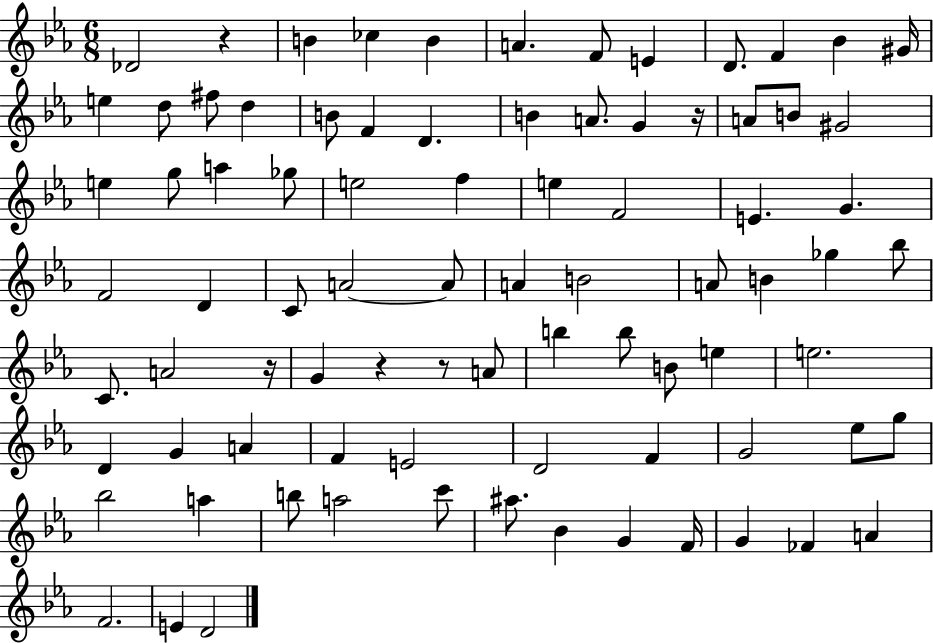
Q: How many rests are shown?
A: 5